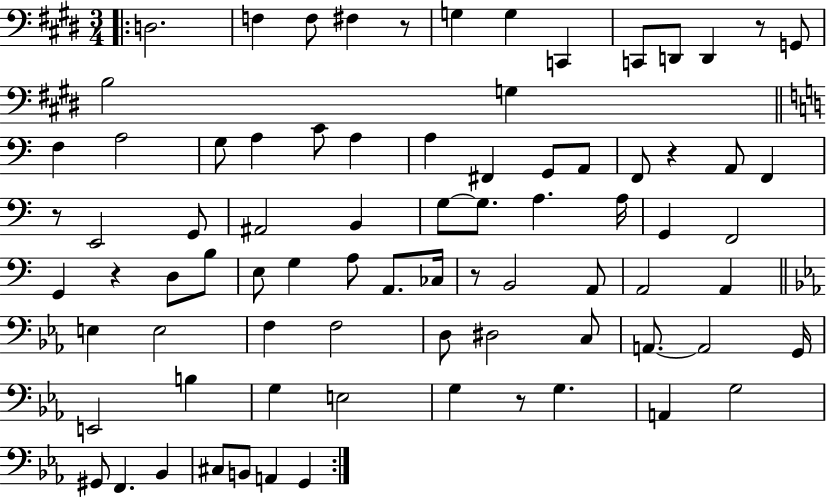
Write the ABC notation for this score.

X:1
T:
M:3/4
L:1/8
K:E clef=bass
|: =D,6 | =F,2 =F, ^F,2 z | =G,2 =G,2 =C,,2 | =C,, =D,, =D,,2 z =G,, |
B,4 =G,2 ||
K:C clef=bass
F,2 A,4 | G, A,2 C A,2 | A,2 ^F,,2 G,, A,, | F,, z2 A,, F,,2 |
z E,,4 G,, | ^A,,4 B,,2 | G,- G,3/2 A,3 A,/2 | G,,2 F,,4 |
G,,2 z2 D, B, | E, G,2 A, A,,3/2 _C,/2 | z B,,4 A,, | A,,4 A,,2 ||
K:Cm clef=bass
=E,2 =E,4 | F,2 F,4 | D, ^D,4 C, | =A,,3/2- =A,,4 G,,/2 |
=E,,4 =B,2 | G,2 =E,4 | G,2 z G,3 | =A,,2 G,4 |
^G,, F,,3 B,,2 | ^C, =B,, =A,,2 G,,2 :|